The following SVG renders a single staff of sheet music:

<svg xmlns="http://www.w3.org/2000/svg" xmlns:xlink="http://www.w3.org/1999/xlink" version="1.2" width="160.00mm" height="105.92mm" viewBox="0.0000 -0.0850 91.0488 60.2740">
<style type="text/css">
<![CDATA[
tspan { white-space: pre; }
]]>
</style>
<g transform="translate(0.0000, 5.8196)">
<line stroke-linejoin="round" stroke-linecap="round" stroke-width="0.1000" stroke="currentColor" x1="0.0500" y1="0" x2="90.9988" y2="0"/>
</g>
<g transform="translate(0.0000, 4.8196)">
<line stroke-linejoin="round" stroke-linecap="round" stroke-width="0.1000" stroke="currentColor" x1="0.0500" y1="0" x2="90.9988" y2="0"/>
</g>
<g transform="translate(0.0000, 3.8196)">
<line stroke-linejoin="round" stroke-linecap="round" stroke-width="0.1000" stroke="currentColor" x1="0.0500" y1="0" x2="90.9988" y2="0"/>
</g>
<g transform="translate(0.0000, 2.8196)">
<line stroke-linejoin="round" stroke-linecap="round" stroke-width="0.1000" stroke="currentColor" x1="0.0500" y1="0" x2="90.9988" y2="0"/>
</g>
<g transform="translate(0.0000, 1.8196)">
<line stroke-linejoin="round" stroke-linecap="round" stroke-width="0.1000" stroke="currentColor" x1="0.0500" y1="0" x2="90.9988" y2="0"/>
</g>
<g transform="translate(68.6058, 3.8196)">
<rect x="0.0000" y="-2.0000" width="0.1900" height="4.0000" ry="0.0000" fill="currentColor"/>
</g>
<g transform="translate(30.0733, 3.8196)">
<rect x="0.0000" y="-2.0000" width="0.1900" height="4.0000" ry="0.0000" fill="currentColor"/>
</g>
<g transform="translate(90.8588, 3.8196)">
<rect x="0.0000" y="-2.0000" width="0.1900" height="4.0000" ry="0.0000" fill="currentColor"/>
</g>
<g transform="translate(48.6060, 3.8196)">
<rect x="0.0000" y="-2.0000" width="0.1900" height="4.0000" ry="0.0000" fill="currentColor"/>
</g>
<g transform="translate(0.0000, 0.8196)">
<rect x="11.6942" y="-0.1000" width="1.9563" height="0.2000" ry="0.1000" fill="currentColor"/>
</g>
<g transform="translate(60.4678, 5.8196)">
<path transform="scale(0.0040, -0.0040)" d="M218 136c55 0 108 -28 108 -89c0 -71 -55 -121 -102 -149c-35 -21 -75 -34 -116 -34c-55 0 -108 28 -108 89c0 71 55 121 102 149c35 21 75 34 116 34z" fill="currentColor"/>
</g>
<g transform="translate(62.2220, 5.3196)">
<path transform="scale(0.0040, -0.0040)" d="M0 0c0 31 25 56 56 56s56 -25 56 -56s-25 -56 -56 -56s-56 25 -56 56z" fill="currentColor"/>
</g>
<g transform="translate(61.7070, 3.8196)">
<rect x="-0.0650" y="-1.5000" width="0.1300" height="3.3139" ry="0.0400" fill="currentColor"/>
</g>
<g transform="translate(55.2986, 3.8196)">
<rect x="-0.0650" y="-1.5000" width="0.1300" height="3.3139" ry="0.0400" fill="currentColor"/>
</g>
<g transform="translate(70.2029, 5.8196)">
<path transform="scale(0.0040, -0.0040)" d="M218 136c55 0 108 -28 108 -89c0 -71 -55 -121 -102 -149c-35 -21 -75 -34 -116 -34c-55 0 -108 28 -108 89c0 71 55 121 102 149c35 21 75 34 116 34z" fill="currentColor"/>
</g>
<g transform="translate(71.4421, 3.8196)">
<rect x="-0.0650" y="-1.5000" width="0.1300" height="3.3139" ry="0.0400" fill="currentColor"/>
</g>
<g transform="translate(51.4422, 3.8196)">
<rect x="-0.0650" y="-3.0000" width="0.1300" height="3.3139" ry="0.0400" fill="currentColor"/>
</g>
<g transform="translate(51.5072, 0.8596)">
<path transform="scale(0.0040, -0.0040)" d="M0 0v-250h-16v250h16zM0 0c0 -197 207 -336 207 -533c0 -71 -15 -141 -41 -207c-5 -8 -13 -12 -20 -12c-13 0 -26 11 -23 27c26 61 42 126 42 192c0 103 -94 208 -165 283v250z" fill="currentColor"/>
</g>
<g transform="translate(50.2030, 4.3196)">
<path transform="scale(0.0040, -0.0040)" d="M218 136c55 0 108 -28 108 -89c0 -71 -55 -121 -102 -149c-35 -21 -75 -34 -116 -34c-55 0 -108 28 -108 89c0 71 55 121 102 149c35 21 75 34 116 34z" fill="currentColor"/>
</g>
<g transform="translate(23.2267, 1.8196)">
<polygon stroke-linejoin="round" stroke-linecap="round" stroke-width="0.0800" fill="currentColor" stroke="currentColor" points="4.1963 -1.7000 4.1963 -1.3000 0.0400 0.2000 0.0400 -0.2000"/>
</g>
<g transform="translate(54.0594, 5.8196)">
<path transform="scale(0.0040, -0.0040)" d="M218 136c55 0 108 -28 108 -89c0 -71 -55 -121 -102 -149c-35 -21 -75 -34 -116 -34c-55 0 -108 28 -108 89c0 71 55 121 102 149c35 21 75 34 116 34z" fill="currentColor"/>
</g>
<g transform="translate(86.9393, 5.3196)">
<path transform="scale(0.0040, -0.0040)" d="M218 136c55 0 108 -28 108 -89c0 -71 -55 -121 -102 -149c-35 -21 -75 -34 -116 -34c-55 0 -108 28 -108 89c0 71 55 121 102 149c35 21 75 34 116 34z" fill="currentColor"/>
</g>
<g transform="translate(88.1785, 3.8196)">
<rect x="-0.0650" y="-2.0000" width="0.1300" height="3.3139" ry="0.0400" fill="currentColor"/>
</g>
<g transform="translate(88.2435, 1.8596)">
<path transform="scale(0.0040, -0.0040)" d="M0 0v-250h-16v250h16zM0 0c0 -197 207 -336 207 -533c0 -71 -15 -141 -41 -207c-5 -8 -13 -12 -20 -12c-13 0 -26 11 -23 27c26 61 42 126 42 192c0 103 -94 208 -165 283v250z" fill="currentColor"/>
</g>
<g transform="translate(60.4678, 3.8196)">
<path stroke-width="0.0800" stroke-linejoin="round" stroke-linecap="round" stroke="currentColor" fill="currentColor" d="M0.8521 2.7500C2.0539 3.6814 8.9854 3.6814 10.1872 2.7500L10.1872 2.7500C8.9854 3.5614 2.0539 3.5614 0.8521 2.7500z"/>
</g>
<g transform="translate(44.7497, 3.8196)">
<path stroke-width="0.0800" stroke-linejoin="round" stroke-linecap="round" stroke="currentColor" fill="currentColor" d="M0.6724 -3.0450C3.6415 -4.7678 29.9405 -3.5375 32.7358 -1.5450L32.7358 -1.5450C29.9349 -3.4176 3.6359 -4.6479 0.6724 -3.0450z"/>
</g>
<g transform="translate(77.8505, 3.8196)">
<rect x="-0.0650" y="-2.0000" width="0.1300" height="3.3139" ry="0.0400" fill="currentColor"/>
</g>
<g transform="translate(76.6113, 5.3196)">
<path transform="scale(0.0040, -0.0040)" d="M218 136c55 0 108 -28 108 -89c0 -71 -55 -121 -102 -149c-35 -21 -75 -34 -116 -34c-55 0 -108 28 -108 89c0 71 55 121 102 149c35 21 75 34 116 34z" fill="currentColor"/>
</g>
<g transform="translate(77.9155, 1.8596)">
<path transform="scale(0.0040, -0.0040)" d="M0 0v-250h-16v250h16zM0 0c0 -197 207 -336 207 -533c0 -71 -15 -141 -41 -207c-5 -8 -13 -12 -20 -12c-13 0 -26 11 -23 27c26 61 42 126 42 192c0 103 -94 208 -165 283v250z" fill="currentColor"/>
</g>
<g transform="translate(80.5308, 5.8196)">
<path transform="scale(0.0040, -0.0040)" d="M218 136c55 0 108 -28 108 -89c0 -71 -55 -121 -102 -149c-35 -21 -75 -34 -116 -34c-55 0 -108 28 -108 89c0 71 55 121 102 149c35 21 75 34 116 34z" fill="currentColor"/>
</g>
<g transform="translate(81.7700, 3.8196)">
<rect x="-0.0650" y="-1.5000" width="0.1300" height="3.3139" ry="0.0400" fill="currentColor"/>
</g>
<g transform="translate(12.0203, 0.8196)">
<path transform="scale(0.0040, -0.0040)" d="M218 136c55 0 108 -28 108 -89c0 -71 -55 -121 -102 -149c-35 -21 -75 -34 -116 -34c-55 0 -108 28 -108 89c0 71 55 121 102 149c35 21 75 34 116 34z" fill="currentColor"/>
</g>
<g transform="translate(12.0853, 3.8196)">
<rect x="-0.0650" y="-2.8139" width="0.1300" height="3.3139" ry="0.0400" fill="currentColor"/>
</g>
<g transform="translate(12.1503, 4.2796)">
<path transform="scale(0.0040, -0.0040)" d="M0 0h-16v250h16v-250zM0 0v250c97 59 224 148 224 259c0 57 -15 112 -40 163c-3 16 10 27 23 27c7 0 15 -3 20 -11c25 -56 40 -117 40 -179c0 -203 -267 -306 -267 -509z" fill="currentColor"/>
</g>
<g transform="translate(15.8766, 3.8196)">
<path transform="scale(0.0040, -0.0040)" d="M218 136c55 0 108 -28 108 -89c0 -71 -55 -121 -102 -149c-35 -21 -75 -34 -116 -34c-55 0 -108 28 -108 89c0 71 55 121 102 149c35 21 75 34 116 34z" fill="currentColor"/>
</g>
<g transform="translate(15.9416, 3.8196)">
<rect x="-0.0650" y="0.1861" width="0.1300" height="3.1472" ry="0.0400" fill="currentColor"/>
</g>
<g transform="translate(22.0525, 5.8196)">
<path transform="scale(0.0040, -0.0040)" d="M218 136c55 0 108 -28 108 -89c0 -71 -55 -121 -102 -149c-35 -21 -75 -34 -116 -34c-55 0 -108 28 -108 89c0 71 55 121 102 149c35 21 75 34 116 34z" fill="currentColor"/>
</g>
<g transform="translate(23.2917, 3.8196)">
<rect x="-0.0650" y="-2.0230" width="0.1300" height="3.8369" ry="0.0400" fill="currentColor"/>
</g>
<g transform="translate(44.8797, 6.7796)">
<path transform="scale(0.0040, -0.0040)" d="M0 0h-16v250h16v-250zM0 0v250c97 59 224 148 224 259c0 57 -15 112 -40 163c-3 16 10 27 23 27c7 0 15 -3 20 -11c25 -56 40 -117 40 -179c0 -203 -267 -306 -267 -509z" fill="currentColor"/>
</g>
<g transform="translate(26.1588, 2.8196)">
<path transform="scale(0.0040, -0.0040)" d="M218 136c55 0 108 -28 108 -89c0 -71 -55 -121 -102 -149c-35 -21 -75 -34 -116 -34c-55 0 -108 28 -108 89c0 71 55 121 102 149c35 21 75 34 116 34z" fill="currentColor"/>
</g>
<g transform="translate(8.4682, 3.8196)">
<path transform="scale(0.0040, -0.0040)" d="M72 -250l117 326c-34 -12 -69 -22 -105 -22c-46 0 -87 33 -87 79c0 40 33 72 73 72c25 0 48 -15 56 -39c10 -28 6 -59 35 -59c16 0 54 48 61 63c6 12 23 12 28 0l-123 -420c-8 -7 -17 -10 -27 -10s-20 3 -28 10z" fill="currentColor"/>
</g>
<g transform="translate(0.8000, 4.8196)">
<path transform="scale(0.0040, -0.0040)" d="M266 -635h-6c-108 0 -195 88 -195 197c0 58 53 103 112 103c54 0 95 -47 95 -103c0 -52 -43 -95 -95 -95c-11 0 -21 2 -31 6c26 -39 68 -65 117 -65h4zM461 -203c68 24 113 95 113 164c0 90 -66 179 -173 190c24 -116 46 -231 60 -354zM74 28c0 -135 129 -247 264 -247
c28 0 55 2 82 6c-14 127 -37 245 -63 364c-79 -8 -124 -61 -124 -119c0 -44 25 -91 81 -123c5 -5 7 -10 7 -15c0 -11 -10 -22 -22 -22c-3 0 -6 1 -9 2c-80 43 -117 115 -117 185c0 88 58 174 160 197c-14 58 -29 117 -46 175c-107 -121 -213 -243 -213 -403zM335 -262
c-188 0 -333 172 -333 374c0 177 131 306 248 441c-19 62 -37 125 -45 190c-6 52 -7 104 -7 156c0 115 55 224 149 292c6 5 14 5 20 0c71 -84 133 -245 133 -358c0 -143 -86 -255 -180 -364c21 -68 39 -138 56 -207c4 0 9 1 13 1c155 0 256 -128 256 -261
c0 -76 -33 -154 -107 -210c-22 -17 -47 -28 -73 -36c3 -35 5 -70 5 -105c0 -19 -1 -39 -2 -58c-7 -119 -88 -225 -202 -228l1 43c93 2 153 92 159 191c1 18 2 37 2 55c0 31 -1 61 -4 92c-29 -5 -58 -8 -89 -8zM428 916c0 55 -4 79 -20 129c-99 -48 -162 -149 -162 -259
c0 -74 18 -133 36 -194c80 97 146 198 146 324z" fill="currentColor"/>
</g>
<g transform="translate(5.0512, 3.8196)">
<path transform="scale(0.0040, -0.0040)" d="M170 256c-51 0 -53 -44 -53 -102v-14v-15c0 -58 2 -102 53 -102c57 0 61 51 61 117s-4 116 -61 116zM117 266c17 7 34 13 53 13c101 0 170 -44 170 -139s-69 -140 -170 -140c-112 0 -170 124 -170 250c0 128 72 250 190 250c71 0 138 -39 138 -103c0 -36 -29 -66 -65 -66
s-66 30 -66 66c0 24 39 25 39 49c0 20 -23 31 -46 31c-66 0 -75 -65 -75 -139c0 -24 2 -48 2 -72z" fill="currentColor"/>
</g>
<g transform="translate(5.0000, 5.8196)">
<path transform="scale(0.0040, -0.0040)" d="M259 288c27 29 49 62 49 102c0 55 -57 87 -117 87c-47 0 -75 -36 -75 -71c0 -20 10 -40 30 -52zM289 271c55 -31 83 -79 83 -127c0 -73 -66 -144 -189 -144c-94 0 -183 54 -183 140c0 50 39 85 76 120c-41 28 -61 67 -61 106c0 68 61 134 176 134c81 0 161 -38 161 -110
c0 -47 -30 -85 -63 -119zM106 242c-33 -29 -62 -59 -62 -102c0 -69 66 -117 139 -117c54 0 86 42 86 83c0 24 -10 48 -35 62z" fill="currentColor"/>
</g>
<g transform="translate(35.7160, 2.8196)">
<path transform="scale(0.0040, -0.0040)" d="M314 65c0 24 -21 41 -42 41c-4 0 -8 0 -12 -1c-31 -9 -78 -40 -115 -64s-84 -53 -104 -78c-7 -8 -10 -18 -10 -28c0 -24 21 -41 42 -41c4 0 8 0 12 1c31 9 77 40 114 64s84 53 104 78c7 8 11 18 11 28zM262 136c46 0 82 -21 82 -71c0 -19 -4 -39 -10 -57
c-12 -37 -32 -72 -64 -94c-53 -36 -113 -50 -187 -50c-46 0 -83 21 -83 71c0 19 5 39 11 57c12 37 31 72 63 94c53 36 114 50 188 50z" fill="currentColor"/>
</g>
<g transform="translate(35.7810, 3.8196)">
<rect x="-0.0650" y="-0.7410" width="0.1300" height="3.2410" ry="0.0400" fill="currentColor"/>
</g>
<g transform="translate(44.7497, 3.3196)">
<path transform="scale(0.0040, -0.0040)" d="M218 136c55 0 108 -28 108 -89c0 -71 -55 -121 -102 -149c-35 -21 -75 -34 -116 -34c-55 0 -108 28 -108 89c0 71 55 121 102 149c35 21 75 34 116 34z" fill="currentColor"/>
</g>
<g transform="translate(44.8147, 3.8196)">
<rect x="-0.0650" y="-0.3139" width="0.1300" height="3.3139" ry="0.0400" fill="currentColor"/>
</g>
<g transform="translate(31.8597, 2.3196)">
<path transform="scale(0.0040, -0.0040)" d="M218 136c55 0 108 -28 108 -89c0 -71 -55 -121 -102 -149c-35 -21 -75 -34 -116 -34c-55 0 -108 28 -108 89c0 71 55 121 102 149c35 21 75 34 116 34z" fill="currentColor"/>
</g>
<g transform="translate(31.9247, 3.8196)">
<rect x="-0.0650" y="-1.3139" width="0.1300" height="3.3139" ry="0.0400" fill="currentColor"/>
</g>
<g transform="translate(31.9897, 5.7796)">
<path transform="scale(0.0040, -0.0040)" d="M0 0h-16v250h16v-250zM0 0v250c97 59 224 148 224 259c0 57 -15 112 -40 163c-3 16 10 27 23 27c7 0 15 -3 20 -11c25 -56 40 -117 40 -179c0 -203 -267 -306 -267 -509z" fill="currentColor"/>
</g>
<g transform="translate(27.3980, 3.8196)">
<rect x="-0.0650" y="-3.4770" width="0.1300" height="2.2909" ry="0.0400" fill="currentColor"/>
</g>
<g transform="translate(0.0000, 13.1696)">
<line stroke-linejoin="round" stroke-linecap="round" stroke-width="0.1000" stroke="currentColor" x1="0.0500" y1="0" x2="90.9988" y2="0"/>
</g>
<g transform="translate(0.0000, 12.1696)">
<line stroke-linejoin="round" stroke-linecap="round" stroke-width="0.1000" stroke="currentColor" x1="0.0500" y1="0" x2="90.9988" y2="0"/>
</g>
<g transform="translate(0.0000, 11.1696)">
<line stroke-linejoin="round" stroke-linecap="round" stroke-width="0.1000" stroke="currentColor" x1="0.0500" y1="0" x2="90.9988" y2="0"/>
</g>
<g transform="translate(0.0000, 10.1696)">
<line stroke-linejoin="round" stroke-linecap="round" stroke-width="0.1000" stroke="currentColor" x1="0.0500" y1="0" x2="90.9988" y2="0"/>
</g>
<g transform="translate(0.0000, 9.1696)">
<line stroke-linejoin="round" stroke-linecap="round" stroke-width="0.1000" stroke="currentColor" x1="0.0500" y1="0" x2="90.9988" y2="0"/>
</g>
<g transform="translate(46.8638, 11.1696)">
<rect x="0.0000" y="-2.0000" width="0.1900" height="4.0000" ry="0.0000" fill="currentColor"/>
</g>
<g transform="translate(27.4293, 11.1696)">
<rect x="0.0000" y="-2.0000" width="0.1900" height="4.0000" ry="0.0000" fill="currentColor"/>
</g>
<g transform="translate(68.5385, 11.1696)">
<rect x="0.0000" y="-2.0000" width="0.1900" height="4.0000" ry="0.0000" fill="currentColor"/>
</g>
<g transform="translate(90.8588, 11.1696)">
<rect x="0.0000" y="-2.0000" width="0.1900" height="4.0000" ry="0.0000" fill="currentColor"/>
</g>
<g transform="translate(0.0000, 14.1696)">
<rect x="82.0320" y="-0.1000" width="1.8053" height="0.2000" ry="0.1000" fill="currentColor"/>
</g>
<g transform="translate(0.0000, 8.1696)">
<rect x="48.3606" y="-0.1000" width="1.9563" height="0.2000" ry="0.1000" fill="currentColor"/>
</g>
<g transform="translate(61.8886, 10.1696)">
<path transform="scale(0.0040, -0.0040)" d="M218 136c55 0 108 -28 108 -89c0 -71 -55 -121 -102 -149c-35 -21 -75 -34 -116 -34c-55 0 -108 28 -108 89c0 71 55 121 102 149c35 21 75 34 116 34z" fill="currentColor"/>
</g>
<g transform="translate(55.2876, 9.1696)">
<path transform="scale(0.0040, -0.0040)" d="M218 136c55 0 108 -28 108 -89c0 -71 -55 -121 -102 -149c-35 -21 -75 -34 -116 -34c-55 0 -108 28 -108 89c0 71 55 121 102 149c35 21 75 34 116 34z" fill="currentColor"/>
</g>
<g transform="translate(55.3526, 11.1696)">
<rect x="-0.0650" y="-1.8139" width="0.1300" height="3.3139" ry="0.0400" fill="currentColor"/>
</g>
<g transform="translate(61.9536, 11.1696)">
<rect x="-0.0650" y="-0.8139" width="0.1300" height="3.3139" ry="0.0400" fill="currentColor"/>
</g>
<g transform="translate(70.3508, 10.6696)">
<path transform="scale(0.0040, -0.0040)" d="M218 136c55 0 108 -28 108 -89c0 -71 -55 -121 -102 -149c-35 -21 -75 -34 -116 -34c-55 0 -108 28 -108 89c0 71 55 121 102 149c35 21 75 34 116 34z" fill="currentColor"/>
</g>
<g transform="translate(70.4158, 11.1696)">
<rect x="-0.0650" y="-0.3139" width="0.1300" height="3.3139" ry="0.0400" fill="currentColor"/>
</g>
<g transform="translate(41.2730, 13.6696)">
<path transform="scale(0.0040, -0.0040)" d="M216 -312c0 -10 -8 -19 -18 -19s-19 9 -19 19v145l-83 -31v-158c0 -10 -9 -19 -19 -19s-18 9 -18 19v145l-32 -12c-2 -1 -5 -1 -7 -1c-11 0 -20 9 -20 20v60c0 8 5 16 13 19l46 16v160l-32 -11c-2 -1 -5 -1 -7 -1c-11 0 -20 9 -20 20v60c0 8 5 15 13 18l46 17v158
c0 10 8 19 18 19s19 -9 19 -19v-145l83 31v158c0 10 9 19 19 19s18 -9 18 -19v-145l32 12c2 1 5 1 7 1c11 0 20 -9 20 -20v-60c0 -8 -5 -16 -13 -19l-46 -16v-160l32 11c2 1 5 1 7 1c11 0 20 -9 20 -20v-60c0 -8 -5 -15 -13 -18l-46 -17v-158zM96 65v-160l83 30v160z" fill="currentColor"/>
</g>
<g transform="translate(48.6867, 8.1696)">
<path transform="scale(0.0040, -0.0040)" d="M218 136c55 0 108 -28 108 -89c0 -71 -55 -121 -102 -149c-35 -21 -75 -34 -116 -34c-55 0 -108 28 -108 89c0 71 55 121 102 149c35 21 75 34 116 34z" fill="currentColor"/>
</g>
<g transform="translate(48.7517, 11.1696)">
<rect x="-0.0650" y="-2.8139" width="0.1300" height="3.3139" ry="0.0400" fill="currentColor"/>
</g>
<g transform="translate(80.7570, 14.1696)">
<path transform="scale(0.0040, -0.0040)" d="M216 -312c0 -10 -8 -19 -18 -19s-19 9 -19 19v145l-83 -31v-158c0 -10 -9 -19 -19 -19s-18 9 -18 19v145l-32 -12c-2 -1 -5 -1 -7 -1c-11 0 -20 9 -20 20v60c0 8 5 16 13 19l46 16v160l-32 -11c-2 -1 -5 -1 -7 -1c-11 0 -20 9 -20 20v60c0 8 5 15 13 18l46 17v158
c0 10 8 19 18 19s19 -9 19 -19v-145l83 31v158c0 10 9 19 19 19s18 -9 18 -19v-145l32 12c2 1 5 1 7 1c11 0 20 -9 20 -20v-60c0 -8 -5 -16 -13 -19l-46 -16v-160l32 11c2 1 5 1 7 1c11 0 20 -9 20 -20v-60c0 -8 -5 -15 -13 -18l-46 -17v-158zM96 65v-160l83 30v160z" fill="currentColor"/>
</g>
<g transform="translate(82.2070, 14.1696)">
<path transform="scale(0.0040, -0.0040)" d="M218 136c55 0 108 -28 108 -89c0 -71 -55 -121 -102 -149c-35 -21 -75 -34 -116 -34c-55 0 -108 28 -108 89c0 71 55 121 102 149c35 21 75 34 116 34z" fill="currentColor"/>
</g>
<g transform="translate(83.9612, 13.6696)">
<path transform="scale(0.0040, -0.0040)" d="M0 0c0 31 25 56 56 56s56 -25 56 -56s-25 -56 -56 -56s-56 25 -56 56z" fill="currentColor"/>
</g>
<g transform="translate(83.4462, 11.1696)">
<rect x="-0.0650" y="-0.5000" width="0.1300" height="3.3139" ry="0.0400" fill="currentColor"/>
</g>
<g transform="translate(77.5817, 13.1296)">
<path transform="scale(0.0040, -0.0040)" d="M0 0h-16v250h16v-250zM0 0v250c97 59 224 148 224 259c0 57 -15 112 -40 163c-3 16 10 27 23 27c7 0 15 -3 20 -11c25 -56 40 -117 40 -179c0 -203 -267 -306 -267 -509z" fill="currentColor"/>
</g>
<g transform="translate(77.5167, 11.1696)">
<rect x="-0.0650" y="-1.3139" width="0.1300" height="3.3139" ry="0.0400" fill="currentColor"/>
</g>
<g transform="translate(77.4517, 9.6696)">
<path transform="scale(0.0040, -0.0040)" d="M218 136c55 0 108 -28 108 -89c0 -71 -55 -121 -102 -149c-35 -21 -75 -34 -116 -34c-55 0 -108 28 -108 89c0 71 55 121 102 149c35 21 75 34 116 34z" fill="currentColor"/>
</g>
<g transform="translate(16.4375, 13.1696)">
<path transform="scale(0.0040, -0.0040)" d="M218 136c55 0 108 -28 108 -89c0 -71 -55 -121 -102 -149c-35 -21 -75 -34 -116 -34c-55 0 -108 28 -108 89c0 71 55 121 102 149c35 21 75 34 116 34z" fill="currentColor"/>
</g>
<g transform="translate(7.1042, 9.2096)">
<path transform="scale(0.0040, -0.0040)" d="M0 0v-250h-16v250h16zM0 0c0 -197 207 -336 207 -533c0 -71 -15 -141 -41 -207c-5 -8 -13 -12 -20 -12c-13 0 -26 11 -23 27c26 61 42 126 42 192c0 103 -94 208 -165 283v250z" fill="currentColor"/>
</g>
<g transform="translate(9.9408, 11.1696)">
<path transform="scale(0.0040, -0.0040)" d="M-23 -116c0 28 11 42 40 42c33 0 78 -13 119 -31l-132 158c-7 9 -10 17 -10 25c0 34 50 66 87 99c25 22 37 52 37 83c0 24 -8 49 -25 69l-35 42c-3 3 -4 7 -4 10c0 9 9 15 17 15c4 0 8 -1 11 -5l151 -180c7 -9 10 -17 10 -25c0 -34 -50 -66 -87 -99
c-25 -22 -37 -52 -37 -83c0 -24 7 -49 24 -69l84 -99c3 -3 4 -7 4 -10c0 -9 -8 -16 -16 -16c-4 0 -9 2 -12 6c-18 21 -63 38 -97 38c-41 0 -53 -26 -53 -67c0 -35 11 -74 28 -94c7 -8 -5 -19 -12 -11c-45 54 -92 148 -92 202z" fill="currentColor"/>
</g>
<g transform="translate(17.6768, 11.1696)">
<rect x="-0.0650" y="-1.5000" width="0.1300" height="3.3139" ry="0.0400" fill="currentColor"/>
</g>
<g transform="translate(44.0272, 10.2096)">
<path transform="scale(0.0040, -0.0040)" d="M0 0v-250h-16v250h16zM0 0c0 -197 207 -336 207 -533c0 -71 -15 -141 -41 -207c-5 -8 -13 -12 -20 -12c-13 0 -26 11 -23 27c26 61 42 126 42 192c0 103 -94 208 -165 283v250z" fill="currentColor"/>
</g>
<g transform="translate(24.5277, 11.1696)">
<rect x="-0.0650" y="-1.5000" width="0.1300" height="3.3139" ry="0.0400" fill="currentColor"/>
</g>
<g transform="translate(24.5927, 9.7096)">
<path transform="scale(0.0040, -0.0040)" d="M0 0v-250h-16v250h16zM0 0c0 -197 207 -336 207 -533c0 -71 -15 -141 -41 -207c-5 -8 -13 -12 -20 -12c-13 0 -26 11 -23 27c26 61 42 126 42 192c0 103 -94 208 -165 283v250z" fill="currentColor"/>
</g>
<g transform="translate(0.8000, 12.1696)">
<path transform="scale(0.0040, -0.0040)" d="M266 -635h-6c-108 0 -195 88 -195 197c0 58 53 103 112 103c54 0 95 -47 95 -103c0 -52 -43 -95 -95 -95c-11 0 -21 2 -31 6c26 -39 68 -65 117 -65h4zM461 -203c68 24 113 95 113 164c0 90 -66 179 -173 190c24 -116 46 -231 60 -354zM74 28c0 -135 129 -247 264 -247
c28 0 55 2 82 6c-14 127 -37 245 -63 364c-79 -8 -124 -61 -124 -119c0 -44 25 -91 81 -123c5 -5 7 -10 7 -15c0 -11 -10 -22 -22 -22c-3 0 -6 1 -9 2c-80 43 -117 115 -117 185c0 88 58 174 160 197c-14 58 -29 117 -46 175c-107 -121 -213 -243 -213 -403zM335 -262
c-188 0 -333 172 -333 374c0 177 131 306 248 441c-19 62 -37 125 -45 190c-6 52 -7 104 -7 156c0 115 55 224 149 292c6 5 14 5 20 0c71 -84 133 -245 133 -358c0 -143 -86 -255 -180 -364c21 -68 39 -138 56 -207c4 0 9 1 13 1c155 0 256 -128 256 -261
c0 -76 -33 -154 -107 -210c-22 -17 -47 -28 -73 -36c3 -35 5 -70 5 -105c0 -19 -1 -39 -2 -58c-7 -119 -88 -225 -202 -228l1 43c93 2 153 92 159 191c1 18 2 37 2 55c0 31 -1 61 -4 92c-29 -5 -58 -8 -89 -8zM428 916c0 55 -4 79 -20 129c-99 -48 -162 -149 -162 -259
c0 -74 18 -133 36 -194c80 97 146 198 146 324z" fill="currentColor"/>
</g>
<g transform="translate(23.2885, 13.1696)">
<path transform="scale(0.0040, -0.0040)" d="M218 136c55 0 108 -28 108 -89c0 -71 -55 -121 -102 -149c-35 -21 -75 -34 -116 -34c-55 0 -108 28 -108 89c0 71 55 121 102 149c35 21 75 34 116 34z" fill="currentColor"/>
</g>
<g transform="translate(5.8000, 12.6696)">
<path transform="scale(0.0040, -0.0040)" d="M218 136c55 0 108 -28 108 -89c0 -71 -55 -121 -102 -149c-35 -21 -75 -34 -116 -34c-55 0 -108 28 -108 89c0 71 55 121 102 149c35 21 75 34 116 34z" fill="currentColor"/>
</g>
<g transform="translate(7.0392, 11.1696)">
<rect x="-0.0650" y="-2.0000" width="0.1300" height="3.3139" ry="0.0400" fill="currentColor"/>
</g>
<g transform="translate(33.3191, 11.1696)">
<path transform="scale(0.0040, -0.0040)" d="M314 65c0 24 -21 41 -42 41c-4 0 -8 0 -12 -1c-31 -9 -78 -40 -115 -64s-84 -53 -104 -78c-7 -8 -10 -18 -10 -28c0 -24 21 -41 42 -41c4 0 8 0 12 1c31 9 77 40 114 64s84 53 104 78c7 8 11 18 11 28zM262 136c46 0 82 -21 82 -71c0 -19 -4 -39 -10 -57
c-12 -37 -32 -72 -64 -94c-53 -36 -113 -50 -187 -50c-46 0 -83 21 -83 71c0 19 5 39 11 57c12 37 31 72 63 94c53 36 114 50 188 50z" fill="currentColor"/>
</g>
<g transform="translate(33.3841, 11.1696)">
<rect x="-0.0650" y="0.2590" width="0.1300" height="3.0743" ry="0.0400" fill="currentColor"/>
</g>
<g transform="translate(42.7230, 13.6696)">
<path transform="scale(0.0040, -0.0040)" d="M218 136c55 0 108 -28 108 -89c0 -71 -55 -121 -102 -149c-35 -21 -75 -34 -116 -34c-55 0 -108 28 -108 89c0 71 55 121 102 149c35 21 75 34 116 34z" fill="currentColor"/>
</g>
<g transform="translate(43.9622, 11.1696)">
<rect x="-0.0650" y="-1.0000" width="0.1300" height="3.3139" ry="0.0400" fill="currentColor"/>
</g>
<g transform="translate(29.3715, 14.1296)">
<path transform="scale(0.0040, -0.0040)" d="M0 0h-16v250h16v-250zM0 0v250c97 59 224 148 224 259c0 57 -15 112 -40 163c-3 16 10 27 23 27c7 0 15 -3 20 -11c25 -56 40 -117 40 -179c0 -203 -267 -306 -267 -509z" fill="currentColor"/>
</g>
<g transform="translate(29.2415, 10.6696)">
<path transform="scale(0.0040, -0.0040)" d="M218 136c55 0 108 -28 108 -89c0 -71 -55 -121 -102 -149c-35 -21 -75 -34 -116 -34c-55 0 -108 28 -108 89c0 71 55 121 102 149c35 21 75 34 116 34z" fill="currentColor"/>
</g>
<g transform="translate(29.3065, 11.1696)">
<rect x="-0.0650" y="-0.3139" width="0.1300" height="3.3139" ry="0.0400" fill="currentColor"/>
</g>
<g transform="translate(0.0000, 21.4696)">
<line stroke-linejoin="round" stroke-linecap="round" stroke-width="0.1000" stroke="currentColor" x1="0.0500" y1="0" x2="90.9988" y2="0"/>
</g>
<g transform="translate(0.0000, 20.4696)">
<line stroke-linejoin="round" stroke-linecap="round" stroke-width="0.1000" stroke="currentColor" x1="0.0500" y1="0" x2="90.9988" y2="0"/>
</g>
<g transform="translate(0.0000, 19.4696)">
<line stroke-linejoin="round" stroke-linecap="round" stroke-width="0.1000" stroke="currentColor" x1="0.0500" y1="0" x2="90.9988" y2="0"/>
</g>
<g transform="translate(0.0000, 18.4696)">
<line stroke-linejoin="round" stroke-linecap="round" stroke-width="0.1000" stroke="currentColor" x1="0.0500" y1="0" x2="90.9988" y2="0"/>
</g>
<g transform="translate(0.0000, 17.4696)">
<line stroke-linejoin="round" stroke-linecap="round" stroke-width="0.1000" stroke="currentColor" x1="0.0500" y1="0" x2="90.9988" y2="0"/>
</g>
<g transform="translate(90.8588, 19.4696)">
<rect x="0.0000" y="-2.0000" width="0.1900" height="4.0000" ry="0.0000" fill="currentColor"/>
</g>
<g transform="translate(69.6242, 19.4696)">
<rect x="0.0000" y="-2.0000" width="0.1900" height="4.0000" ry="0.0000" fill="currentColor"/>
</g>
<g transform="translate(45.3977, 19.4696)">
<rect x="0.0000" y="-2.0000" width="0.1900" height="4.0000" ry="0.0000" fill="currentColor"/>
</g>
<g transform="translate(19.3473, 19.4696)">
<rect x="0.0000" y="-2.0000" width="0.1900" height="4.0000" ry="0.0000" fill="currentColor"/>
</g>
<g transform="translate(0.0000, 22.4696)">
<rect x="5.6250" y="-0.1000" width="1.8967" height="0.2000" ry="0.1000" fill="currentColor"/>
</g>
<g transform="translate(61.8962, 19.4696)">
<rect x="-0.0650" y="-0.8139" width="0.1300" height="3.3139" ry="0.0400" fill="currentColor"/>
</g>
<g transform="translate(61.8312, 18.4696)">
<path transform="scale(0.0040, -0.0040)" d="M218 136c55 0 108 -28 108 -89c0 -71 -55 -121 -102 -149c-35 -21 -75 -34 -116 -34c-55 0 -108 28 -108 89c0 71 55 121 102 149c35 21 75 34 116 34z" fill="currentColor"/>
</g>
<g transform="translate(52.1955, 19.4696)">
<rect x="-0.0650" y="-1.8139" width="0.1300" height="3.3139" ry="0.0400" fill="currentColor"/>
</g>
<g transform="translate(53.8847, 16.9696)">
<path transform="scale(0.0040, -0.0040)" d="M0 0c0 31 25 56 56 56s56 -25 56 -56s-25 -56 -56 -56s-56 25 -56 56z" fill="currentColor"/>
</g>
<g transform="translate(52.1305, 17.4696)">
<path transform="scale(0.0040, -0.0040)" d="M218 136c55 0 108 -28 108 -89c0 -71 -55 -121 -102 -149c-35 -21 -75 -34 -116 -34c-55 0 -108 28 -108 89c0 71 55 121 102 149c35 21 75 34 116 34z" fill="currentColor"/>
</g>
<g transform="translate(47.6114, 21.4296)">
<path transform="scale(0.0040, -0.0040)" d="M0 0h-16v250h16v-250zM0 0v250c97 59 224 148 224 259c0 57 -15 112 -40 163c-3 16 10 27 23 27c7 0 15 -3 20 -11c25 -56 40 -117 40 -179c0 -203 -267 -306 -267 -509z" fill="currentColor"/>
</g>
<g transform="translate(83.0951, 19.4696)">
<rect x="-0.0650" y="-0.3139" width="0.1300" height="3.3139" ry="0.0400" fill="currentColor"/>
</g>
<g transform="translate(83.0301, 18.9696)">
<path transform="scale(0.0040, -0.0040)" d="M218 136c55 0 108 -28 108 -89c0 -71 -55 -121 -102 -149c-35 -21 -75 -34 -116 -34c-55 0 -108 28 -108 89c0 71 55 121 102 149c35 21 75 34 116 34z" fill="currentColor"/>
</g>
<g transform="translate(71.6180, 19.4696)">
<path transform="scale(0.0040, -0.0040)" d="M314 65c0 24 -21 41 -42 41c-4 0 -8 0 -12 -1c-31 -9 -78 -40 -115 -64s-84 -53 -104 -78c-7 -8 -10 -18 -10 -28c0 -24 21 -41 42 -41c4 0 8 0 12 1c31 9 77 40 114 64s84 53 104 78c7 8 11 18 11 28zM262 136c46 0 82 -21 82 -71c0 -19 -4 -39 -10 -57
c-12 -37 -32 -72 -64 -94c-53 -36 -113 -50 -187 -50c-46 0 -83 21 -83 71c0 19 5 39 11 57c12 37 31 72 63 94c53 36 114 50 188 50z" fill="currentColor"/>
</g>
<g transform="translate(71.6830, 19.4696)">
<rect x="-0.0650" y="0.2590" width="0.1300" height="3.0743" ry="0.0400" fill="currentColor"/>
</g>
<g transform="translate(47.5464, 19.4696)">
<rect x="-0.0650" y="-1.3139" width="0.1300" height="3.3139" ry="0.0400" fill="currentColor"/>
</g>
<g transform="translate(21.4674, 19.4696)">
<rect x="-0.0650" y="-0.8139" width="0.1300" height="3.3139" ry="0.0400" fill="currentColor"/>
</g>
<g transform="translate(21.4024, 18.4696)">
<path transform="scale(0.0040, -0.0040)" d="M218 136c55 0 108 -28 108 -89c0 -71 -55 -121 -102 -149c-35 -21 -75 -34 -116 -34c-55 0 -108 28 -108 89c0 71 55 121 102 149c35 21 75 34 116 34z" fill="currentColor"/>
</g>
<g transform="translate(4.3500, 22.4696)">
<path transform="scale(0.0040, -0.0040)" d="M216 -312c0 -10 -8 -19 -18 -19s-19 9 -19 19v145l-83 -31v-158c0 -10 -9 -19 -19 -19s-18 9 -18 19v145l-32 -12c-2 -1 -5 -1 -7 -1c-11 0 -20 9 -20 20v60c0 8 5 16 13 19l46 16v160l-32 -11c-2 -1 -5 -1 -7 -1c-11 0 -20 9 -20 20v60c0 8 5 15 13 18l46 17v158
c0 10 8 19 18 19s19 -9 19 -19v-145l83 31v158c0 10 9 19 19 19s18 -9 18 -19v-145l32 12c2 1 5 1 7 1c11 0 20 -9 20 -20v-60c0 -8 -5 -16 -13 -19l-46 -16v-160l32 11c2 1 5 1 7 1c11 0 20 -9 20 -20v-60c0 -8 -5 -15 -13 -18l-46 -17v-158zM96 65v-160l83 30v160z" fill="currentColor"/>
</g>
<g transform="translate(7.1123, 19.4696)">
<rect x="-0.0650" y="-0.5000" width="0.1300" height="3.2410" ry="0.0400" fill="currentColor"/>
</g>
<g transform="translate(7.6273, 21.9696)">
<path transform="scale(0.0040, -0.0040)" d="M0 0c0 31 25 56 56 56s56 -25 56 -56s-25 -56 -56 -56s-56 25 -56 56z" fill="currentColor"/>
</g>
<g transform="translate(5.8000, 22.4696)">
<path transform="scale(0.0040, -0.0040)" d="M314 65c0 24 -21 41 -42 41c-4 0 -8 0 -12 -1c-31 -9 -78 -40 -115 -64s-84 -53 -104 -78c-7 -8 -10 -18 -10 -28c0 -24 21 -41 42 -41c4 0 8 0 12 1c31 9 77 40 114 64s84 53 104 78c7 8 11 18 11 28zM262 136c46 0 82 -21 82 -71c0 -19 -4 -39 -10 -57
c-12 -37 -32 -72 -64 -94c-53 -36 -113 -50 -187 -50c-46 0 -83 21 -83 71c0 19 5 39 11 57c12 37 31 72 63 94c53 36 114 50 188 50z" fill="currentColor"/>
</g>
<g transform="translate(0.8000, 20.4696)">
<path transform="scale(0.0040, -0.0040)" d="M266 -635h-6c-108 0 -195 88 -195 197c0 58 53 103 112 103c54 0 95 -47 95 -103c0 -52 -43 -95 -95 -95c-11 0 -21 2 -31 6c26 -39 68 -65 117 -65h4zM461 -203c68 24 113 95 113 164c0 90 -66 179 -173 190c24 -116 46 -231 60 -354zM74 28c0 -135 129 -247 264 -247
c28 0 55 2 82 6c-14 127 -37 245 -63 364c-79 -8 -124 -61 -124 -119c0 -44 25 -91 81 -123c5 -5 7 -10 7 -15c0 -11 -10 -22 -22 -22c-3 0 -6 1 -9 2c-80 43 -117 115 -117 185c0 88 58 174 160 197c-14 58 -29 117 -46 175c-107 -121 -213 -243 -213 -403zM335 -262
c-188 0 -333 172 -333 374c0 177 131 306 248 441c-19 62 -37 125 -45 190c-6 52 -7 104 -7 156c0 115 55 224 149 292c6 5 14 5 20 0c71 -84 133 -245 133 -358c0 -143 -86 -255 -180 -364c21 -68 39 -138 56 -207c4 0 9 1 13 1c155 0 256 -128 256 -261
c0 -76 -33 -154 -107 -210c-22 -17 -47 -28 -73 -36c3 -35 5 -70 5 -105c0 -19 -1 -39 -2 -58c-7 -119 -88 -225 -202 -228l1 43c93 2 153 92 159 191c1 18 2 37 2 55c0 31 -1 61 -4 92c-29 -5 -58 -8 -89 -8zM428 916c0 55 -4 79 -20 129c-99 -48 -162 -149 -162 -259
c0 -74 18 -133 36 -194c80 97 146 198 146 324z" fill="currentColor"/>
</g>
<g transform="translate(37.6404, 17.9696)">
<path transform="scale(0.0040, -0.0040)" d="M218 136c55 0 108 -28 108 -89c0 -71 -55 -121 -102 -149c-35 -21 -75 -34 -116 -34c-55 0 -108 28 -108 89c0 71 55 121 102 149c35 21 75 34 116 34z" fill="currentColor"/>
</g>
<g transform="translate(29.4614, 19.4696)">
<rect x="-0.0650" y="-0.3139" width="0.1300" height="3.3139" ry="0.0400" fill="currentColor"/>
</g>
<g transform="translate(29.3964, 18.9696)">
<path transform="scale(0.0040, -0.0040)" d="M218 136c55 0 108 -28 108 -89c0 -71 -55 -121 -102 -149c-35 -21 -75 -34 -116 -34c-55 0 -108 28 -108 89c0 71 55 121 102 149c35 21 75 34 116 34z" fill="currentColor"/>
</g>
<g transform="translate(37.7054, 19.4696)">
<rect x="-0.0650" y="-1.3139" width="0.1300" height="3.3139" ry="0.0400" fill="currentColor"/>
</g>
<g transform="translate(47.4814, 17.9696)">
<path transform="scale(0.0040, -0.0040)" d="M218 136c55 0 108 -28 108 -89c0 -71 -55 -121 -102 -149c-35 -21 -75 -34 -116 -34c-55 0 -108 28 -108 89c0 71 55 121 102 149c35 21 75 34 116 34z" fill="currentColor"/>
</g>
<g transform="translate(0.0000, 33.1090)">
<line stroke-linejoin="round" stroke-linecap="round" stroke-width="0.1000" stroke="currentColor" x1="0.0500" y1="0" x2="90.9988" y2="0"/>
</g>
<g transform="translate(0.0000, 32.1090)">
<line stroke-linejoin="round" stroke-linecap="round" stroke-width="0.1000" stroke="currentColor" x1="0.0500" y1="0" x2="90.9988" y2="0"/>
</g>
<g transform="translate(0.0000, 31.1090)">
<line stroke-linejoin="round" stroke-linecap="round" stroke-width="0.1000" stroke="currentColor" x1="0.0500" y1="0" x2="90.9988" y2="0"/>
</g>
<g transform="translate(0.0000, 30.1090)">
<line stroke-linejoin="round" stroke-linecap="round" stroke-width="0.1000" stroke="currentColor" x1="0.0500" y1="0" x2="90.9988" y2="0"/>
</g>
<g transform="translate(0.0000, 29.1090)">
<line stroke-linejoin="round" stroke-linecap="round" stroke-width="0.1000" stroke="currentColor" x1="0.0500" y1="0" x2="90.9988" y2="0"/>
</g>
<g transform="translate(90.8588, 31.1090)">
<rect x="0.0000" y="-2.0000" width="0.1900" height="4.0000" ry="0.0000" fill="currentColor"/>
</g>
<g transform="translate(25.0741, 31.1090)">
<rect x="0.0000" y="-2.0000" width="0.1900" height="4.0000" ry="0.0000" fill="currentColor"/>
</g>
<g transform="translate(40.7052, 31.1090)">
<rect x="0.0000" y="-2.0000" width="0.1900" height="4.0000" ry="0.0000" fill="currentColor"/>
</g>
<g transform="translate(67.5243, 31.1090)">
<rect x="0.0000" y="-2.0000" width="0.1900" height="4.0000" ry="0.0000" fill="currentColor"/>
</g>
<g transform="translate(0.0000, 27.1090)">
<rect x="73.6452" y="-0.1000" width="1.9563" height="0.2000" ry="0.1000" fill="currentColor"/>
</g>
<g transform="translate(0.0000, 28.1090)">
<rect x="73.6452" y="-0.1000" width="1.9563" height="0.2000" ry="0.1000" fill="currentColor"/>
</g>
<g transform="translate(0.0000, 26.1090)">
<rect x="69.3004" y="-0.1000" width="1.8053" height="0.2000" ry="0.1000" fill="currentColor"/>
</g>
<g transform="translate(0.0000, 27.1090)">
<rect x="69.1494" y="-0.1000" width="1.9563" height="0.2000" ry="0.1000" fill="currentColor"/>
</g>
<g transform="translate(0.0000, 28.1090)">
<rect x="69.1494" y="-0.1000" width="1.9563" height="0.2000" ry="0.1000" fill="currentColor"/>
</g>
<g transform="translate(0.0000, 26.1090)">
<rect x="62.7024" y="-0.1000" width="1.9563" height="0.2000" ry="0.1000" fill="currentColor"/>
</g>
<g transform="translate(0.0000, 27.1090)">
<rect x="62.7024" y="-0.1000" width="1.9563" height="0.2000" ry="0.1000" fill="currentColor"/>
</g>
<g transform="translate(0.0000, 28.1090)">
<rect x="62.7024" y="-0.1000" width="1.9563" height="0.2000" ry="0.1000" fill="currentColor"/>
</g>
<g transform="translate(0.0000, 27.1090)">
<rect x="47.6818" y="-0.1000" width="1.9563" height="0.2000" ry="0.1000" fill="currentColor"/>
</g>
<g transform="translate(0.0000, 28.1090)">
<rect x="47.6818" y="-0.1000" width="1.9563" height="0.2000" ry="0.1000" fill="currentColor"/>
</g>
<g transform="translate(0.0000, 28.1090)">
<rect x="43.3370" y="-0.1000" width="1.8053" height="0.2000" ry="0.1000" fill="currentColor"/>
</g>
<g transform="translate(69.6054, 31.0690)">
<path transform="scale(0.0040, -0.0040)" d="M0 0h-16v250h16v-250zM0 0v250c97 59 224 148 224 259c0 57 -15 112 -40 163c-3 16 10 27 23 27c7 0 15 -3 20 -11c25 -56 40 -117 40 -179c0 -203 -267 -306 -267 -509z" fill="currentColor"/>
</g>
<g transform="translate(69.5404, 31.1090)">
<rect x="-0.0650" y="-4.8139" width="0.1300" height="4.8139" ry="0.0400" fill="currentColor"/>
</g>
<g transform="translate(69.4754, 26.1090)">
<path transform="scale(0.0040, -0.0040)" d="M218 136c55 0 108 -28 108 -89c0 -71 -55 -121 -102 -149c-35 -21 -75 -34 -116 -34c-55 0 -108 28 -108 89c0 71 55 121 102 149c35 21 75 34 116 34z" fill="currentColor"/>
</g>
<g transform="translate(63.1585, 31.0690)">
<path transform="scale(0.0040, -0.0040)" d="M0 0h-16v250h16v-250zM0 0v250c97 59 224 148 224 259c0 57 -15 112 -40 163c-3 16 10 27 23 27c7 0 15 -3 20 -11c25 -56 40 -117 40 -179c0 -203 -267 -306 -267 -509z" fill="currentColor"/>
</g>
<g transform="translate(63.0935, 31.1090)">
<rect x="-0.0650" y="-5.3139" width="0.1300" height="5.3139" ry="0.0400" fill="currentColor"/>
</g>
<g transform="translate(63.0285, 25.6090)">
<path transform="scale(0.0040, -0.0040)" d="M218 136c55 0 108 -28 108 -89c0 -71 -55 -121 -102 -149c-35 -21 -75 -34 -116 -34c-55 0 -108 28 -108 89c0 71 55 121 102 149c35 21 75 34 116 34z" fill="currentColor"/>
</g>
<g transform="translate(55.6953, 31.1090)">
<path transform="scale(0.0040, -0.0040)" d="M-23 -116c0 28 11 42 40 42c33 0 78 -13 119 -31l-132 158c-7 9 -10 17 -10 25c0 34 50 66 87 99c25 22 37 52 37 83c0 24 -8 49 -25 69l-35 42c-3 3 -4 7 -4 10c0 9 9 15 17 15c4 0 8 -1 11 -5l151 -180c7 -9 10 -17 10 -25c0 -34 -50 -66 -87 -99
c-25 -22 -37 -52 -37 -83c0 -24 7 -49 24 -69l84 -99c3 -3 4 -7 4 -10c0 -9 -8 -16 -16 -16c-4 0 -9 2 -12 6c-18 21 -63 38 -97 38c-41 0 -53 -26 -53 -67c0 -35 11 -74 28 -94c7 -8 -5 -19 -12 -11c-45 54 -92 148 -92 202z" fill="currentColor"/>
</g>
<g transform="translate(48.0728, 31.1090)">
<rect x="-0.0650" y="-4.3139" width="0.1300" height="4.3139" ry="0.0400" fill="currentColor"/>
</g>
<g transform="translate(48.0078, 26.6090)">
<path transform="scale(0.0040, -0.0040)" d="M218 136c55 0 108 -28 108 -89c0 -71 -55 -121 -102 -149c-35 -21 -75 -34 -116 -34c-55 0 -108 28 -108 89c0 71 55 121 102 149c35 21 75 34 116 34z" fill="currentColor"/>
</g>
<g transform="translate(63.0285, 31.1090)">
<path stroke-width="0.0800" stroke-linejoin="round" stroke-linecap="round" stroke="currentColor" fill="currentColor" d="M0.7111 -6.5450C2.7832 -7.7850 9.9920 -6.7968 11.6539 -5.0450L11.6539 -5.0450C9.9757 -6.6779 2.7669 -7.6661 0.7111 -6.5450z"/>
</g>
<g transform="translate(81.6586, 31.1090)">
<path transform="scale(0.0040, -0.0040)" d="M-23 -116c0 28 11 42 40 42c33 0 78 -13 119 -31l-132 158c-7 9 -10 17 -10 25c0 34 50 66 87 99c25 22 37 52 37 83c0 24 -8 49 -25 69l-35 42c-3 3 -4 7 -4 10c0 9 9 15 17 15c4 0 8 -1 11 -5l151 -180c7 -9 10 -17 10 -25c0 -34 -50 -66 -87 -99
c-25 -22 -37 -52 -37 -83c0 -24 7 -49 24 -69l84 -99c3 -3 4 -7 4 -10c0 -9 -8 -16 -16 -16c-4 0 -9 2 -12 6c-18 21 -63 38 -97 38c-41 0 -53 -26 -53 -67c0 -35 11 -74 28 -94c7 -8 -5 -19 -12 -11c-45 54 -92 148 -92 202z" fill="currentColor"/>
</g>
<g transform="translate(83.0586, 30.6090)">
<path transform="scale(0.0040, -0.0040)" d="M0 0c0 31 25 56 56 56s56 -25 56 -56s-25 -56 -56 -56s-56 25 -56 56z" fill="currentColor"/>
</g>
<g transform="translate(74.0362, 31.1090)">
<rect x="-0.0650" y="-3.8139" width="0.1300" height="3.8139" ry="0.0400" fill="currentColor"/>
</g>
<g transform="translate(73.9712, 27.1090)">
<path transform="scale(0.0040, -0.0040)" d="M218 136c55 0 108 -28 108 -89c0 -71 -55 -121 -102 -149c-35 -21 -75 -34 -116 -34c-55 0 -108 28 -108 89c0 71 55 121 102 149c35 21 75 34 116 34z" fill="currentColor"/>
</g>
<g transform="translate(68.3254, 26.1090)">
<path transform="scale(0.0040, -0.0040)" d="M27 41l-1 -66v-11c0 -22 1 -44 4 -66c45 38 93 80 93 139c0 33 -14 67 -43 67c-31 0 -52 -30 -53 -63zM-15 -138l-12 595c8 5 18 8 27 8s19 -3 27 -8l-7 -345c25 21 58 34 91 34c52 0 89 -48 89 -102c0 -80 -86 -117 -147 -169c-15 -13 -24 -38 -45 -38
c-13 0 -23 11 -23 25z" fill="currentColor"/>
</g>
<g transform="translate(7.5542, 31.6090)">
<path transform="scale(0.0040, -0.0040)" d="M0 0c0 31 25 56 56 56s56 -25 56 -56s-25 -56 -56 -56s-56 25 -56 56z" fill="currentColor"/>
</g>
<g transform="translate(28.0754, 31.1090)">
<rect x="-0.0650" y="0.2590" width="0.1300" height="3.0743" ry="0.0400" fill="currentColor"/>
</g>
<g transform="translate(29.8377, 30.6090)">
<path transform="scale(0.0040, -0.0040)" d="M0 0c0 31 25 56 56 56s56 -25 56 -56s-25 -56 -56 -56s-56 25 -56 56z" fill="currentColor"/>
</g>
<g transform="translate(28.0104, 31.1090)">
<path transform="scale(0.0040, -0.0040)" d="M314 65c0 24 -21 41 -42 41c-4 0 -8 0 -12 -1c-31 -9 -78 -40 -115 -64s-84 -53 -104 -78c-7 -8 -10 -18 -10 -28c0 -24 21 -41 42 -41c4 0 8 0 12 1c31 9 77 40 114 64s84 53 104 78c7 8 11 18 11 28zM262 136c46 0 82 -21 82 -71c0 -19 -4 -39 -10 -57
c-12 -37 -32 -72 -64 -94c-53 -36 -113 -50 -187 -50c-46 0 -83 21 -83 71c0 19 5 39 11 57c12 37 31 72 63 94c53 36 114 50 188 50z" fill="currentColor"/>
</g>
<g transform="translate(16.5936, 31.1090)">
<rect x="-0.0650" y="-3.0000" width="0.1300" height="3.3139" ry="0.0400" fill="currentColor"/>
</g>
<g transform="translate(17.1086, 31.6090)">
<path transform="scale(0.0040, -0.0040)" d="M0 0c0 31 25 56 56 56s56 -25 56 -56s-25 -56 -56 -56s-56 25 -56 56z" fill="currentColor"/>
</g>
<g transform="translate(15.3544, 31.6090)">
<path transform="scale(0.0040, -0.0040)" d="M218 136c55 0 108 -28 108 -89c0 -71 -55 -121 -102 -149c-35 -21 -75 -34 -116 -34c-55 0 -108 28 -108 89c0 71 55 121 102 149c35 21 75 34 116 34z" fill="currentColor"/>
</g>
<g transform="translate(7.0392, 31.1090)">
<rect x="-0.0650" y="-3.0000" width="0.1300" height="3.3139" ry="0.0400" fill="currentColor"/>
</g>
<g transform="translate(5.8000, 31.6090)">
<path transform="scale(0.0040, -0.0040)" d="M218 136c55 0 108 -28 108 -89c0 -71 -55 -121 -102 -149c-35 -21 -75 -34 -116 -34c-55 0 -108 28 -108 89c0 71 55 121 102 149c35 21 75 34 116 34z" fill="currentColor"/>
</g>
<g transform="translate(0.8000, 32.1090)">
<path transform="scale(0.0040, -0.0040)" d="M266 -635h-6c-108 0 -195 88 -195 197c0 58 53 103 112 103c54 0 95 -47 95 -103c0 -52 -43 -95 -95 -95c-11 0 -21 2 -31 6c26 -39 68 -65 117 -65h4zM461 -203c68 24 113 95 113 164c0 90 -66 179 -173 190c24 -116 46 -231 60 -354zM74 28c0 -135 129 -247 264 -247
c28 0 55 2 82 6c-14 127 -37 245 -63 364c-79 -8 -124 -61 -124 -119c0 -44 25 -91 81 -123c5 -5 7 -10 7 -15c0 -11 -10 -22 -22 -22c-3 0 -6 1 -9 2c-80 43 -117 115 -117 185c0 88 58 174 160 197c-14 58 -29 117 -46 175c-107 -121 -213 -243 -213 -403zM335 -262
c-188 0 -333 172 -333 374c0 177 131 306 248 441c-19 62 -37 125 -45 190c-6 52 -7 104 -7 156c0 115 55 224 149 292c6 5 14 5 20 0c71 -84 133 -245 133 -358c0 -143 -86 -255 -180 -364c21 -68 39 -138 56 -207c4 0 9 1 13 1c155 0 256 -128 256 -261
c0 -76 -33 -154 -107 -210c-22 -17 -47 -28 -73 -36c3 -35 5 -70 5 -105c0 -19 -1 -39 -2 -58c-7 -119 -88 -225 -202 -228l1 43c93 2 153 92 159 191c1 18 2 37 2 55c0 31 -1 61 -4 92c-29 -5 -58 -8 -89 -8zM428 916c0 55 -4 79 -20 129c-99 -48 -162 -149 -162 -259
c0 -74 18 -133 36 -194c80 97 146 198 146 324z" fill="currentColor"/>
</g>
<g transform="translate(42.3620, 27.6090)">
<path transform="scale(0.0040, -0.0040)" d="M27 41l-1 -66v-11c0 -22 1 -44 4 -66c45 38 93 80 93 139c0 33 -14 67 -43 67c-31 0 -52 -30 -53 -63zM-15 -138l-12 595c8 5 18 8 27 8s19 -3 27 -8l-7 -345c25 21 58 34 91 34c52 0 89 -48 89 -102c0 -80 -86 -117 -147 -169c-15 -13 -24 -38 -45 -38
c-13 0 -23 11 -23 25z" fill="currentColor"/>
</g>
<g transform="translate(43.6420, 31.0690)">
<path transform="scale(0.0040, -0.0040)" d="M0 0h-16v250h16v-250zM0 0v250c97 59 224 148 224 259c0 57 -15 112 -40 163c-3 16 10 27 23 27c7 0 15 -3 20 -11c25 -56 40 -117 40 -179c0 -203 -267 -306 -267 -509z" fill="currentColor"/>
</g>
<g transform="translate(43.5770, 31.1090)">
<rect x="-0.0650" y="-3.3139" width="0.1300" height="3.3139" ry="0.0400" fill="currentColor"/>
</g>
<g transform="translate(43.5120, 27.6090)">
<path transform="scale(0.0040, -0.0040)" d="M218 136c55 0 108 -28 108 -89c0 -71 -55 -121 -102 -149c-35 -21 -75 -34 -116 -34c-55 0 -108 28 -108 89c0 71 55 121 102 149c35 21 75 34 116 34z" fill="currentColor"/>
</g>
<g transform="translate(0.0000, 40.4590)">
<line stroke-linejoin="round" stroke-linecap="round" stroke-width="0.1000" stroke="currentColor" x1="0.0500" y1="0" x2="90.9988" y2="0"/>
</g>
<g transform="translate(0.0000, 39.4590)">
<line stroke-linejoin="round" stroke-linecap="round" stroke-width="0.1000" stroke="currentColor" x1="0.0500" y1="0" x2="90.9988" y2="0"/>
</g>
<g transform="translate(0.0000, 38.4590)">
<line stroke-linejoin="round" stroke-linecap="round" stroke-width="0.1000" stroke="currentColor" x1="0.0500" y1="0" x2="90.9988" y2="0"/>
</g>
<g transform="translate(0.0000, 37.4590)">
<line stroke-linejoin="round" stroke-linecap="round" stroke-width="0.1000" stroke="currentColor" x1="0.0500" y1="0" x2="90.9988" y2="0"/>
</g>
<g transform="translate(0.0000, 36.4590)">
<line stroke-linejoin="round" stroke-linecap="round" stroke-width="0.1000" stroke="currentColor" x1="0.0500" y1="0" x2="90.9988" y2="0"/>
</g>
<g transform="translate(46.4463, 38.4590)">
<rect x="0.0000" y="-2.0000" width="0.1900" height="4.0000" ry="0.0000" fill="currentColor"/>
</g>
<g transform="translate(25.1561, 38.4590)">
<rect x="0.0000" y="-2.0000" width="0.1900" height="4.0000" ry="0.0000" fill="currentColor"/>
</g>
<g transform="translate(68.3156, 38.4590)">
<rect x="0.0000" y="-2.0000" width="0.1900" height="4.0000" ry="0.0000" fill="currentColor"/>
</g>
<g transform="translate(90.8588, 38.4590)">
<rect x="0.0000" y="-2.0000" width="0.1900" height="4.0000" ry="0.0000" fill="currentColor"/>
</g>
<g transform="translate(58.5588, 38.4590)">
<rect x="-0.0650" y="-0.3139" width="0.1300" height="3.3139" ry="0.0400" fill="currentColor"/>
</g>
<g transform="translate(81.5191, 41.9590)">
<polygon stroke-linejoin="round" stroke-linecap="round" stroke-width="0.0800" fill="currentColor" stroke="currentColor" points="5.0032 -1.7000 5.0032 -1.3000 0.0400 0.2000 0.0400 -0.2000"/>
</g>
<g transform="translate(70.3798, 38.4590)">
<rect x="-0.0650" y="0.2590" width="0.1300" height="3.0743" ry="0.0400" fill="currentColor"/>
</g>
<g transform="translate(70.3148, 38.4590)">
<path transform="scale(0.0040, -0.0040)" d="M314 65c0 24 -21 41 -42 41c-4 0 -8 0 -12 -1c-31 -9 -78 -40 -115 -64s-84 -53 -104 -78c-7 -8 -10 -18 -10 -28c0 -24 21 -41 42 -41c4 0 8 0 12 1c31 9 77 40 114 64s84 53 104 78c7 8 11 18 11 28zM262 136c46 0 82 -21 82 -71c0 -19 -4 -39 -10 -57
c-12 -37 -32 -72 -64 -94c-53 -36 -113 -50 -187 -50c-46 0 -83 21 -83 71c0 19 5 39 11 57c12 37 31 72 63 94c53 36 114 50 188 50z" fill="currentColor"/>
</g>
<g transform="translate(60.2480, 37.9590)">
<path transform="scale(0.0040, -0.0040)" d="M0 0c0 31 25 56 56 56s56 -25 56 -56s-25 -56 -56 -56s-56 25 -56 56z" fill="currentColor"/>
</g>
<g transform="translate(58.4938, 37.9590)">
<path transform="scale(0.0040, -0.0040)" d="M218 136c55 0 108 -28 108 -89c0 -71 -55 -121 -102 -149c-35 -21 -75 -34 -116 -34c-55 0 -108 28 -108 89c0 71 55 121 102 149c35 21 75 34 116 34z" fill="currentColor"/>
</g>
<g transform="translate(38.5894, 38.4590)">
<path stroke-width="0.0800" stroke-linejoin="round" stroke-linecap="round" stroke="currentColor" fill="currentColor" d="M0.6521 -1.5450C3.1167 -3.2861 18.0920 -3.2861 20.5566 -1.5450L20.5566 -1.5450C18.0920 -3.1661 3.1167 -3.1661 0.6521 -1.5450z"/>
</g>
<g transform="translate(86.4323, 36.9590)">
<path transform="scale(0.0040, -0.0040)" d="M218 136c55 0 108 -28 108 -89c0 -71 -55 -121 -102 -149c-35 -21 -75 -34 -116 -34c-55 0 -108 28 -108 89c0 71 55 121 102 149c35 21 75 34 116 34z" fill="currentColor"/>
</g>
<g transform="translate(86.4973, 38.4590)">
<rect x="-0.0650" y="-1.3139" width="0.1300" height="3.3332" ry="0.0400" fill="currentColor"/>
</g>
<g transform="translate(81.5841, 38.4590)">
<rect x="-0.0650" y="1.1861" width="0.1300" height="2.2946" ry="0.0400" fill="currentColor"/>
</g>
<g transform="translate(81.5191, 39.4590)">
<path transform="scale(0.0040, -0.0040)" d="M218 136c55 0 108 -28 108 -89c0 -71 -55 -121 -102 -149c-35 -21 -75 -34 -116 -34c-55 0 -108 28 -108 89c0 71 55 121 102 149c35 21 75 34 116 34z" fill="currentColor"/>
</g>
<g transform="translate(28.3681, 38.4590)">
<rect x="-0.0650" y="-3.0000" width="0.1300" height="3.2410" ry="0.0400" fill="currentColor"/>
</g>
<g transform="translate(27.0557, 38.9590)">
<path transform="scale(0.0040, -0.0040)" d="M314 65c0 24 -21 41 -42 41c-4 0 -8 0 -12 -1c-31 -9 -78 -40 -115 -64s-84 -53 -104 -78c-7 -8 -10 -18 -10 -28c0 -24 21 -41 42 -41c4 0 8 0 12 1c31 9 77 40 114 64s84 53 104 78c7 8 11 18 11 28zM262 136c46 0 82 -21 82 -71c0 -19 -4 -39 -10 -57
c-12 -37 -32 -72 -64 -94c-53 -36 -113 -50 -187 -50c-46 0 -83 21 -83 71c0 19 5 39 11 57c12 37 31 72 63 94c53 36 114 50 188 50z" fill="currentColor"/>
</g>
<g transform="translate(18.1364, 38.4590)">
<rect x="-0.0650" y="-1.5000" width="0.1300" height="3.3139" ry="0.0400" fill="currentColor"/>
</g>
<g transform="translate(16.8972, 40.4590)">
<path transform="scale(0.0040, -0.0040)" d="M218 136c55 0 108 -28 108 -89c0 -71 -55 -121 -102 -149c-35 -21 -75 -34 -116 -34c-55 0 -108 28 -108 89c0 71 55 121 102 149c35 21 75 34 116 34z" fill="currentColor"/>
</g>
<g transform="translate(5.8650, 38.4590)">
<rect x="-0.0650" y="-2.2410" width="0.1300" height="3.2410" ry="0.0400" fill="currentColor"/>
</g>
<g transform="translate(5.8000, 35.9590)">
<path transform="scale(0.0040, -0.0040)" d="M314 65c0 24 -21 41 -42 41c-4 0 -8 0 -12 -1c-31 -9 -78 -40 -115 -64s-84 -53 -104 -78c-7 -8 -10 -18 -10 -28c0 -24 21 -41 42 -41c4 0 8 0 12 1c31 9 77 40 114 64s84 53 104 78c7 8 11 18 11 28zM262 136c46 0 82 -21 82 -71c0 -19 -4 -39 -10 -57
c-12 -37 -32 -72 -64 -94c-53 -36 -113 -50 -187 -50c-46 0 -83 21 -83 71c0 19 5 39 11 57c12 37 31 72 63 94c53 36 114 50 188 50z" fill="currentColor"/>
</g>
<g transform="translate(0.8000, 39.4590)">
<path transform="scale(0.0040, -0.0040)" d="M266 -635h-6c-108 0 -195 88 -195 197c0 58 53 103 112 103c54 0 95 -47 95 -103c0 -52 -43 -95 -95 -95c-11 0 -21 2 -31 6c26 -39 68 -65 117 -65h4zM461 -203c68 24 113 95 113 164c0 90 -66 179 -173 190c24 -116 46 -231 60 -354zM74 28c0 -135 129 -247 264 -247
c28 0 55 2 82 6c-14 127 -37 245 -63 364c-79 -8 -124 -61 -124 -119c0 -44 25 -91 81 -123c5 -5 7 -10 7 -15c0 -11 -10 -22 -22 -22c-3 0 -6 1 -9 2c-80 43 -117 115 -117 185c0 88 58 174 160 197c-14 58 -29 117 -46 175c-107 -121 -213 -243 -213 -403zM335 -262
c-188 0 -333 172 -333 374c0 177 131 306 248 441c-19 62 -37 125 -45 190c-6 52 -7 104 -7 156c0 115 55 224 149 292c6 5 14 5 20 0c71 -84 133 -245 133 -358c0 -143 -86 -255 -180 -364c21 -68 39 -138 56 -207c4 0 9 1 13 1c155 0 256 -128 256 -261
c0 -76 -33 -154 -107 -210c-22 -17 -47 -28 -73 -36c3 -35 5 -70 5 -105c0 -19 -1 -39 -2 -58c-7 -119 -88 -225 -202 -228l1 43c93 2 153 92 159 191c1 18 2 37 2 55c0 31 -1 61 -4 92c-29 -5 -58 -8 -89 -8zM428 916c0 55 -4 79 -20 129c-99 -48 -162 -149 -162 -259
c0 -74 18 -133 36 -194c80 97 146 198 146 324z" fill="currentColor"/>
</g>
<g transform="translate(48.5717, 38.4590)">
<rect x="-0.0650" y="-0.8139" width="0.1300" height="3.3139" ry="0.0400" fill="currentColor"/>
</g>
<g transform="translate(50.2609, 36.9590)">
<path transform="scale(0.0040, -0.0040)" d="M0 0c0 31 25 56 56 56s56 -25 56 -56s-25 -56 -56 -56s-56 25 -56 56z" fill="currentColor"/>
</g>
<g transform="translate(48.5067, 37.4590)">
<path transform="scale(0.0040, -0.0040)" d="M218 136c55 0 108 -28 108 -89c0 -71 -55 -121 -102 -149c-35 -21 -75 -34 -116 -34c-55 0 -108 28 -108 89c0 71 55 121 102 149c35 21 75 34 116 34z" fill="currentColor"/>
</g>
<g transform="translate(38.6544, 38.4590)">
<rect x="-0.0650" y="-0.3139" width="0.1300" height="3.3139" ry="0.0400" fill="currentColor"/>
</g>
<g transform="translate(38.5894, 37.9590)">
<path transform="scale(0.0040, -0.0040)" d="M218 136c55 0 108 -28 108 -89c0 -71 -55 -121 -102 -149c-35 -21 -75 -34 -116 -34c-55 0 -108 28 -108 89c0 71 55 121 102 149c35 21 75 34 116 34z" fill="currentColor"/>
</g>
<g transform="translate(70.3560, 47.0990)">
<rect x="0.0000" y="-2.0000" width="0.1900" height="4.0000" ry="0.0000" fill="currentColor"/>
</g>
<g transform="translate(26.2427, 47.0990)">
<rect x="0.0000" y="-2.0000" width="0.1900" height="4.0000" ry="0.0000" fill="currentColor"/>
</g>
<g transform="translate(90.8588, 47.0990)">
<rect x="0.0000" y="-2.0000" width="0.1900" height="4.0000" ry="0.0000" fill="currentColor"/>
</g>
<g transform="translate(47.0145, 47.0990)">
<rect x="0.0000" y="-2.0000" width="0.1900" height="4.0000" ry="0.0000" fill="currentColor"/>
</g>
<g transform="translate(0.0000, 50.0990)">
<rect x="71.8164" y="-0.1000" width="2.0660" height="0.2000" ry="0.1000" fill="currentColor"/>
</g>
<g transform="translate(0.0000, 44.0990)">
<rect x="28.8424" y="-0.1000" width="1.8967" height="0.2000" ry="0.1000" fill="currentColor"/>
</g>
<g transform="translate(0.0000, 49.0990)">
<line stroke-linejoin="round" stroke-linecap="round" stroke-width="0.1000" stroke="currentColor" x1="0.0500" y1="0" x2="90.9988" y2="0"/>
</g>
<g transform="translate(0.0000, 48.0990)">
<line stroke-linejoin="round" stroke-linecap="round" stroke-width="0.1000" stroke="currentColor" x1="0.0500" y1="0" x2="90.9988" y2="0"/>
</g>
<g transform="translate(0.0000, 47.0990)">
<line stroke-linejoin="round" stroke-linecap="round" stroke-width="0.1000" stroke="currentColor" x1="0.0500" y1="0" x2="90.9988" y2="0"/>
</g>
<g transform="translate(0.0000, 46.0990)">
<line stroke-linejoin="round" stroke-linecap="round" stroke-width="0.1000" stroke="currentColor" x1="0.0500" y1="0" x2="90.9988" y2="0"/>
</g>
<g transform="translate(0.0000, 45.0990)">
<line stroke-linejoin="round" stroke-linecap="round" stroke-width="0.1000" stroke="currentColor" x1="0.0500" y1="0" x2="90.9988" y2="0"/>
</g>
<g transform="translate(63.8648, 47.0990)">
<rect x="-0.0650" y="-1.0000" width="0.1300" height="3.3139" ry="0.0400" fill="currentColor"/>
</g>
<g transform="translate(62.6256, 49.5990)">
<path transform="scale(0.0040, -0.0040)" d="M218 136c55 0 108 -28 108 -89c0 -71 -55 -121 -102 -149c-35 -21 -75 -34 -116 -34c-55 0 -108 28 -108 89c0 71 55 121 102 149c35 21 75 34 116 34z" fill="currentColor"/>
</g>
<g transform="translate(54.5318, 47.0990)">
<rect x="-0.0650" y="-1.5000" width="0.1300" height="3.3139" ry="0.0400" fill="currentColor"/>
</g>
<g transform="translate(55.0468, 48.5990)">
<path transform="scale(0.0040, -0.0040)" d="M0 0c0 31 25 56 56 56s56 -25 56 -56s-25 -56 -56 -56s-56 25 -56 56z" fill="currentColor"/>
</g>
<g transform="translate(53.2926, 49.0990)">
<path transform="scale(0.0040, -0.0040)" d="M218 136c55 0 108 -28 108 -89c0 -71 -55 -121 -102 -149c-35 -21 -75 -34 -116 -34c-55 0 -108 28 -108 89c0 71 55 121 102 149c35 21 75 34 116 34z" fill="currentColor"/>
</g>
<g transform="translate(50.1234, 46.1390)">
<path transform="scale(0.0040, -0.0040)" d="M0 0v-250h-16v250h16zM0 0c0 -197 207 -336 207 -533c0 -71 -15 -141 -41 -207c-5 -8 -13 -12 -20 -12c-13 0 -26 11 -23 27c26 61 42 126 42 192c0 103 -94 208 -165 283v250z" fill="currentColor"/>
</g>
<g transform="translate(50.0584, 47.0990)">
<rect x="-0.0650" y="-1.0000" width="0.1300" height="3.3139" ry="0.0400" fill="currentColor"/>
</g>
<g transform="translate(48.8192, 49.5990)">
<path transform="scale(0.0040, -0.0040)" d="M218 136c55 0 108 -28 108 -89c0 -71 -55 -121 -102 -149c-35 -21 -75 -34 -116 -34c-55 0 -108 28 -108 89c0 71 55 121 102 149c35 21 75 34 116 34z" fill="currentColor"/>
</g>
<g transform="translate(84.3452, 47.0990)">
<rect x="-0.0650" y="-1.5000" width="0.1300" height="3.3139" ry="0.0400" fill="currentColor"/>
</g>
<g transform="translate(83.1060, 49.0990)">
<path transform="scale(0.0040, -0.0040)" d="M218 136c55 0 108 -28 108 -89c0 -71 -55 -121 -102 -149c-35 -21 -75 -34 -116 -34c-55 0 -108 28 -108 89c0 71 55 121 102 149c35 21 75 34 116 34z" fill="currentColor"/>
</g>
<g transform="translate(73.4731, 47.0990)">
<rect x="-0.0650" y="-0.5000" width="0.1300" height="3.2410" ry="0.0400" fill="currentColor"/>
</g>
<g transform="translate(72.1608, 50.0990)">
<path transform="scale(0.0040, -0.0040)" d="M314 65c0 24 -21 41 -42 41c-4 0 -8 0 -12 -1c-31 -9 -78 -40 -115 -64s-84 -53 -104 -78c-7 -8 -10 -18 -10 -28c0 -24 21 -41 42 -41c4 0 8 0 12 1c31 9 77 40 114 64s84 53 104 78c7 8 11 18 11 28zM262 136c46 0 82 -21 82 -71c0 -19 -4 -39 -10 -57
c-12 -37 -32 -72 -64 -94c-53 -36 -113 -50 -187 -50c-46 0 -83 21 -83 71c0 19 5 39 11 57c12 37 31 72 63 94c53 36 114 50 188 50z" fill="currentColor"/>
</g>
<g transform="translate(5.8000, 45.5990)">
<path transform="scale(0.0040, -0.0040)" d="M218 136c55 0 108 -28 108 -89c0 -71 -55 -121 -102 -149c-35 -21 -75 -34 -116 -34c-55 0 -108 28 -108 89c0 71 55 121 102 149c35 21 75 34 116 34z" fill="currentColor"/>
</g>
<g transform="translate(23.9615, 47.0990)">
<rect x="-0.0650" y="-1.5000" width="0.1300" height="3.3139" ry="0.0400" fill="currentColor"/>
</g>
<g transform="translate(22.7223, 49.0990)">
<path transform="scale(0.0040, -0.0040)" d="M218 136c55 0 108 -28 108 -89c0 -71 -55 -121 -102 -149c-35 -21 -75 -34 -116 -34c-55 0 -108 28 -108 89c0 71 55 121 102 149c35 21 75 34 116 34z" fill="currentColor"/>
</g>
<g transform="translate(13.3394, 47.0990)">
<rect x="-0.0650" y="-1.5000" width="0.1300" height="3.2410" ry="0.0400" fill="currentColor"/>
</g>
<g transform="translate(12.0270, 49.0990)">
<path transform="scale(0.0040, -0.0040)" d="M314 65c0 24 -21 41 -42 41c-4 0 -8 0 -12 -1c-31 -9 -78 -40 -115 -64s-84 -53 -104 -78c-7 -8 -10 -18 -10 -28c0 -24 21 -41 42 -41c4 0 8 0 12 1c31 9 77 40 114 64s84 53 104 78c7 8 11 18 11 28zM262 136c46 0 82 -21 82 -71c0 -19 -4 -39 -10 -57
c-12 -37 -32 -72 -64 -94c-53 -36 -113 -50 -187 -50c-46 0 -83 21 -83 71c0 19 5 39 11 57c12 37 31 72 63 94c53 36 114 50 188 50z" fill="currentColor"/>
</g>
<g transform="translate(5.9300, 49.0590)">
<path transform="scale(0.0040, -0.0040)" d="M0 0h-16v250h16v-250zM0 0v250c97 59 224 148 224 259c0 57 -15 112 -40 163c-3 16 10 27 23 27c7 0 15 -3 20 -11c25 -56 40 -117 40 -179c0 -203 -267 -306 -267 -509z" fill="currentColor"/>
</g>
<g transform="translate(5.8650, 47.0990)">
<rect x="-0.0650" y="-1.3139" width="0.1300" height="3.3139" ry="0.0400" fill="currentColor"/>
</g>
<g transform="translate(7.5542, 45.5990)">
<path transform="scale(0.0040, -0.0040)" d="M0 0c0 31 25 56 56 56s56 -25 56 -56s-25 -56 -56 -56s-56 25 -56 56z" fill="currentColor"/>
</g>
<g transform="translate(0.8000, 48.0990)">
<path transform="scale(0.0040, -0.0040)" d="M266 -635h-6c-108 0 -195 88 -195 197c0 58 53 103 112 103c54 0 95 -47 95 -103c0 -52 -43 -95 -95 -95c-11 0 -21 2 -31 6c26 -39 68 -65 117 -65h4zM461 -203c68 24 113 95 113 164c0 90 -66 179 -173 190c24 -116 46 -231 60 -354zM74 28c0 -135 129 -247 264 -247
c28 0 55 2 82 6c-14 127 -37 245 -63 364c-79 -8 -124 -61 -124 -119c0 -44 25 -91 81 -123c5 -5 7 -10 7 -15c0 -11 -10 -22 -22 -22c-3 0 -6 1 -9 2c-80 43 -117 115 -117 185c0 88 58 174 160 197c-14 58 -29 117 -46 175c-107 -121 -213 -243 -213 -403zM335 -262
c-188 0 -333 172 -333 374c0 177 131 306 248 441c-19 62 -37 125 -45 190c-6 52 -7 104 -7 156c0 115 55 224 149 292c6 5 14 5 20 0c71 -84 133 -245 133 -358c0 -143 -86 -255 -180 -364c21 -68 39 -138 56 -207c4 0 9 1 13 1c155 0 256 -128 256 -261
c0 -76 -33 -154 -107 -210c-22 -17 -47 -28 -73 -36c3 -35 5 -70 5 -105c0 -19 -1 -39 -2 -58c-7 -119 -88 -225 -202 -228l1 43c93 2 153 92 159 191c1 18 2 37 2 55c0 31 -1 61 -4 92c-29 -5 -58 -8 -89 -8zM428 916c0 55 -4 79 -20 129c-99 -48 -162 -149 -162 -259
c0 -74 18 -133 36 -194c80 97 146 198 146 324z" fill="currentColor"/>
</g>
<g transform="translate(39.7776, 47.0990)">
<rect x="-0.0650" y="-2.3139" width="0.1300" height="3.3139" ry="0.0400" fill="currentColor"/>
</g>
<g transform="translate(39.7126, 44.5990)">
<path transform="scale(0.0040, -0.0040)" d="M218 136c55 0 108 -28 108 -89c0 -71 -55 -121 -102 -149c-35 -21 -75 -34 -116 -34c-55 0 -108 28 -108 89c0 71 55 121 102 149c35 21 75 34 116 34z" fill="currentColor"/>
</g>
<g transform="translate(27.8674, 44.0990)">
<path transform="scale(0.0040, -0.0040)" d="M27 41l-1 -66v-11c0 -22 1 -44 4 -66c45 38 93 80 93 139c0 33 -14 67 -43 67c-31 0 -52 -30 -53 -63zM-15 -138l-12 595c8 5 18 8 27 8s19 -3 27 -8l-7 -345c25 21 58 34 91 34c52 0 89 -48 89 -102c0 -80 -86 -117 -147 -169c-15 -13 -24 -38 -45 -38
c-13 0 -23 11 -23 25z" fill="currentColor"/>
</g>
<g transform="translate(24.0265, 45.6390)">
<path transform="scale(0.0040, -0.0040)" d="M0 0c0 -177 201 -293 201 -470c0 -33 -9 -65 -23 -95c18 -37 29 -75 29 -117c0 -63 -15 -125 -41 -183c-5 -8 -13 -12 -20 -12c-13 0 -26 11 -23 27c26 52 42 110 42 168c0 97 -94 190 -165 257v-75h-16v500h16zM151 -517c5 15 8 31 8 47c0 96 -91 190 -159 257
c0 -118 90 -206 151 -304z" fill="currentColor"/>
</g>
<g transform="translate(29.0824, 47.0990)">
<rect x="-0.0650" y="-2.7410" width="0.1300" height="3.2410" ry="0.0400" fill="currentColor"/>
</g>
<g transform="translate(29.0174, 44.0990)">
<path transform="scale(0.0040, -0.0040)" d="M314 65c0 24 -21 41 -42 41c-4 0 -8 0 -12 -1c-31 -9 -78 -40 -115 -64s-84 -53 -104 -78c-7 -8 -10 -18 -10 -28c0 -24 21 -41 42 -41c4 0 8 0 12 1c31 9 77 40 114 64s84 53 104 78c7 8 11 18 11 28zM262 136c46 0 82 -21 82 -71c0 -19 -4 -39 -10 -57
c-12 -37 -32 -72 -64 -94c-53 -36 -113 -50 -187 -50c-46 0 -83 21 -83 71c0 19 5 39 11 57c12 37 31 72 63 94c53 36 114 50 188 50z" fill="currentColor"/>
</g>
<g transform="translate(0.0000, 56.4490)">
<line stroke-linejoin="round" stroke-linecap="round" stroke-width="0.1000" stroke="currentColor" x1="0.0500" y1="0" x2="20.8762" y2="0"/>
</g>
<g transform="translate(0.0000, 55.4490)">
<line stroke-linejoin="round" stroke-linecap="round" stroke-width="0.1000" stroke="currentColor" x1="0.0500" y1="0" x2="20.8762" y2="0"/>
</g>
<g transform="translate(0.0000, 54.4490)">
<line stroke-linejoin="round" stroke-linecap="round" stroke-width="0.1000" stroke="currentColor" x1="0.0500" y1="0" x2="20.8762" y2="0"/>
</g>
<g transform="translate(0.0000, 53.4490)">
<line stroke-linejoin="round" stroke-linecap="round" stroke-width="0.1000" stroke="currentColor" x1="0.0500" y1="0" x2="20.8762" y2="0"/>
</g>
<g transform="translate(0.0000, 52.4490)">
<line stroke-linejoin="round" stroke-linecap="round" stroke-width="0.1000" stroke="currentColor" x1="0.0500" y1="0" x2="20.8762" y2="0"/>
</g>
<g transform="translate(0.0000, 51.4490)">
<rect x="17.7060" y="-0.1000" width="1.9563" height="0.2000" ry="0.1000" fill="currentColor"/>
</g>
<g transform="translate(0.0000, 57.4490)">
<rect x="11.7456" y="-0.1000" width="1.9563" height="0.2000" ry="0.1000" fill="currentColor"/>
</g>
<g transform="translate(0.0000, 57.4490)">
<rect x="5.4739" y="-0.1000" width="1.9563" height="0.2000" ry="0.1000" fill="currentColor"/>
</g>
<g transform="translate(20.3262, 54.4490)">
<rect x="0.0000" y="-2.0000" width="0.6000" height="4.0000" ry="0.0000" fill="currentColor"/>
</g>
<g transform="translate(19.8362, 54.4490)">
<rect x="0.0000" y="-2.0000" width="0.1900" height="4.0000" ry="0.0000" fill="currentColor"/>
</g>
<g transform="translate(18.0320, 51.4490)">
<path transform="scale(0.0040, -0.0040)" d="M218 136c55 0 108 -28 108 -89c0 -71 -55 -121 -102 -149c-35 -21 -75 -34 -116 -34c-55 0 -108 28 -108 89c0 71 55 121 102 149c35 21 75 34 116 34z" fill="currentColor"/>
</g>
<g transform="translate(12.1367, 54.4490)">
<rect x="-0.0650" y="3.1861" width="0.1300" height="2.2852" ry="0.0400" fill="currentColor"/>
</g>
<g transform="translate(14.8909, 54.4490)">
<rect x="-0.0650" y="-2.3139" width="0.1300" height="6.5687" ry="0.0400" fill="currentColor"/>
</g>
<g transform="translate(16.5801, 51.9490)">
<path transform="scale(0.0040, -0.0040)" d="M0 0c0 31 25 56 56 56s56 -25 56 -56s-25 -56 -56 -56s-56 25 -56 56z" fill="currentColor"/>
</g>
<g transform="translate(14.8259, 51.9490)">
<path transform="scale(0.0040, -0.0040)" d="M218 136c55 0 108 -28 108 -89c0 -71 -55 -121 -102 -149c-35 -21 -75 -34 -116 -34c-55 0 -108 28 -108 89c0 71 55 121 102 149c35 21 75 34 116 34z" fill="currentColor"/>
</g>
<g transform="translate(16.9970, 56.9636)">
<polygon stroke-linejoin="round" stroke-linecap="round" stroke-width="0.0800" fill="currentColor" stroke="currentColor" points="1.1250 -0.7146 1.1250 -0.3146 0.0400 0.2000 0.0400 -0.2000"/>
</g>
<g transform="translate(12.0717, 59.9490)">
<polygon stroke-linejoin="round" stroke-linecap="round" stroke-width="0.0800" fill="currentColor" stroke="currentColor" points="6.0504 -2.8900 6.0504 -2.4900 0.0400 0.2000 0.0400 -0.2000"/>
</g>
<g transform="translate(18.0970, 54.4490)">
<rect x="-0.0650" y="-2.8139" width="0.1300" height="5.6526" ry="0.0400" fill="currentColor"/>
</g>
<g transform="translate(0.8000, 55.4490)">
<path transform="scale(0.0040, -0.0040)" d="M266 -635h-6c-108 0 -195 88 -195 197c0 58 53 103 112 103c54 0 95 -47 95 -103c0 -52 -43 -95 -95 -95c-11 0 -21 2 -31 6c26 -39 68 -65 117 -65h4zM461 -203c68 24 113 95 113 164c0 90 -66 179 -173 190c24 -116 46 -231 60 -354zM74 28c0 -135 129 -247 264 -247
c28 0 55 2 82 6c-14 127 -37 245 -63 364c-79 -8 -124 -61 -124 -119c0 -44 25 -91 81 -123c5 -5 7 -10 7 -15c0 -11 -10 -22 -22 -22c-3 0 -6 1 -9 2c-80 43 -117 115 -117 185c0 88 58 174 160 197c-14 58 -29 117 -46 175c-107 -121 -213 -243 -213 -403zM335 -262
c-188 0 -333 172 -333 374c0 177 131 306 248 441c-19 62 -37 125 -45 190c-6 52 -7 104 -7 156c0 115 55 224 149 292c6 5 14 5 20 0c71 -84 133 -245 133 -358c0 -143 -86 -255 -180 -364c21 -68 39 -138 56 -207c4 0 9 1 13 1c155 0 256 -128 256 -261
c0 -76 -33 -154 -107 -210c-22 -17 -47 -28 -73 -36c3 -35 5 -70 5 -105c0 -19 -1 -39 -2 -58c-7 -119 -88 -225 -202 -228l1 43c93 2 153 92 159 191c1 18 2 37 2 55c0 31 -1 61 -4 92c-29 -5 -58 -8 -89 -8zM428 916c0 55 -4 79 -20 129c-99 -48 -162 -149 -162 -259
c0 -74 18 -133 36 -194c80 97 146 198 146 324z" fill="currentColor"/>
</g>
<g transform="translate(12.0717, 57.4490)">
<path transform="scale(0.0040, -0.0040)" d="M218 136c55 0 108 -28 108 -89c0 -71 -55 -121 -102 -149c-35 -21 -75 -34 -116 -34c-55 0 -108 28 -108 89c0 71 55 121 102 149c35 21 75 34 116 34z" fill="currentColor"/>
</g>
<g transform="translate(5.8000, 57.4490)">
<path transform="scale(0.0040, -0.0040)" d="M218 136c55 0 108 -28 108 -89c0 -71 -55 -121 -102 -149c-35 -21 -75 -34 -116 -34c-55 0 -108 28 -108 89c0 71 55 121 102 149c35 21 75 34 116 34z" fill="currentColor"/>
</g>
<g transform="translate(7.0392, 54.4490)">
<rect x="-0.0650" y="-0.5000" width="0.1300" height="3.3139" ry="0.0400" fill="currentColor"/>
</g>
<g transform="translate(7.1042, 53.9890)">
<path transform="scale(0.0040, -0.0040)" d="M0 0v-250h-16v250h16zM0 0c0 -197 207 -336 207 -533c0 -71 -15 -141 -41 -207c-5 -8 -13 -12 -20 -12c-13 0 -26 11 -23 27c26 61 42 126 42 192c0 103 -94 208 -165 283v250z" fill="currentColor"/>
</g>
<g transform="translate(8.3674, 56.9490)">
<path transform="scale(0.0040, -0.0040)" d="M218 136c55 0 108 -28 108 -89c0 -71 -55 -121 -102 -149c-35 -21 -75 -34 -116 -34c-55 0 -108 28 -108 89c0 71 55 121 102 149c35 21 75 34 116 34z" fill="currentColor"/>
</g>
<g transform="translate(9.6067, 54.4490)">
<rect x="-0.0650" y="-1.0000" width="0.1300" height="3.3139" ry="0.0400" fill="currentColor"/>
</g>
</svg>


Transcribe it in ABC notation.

X:1
T:
M:6/8
L:1/8
K:C
z a B2 E d | e d4 (c | A E2 E3- | E2 F) E2 F |
F z2 E2 E | c B4 ^D | a2 f2 d2 | c2 e ^C3 |
^C6 | d2 c2 e2 | e f3 d2 | B4 c2 |
A3 A3 | B6 | _b d'2 z2 (f' | _e' c'2) z3 |
g4 E2 | A4 (c2 | d3 c3) | B4 G e |
e3/2 E4 E/2 | _a4 g2 | D E3 D2 | C4 E2 |
C D2 C g3/2 a/2 |]